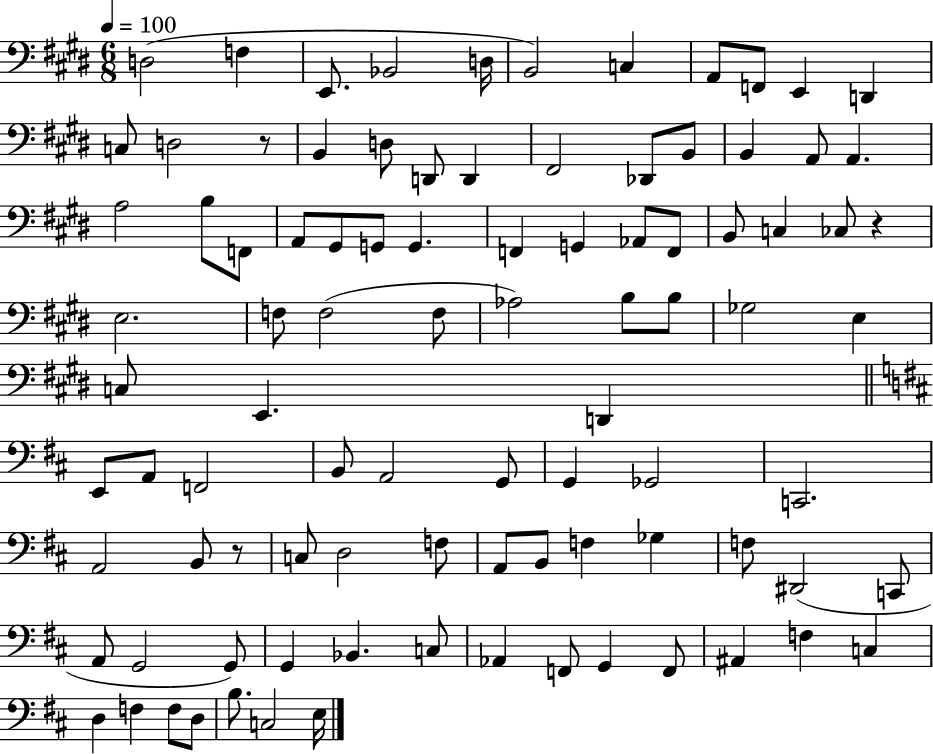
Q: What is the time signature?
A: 6/8